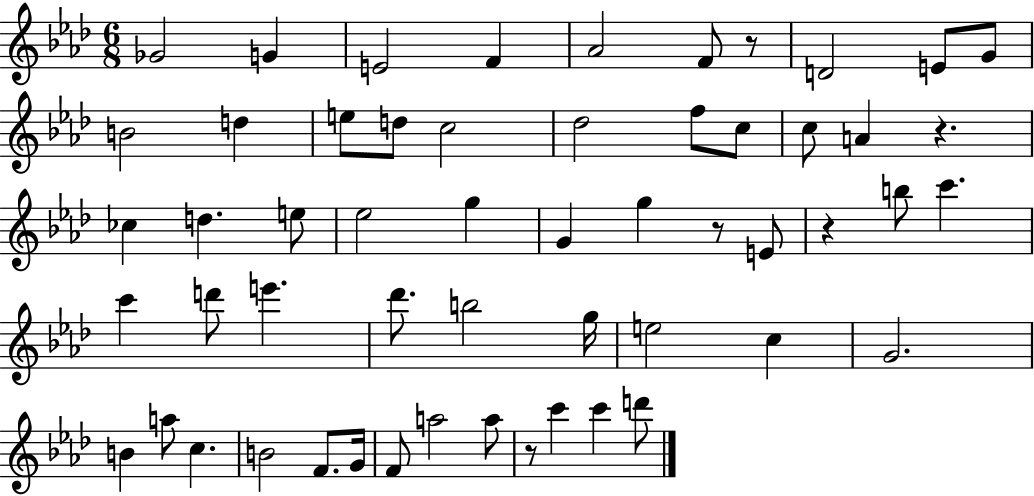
Gb4/h G4/q E4/h F4/q Ab4/h F4/e R/e D4/h E4/e G4/e B4/h D5/q E5/e D5/e C5/h Db5/h F5/e C5/e C5/e A4/q R/q. Cb5/q D5/q. E5/e Eb5/h G5/q G4/q G5/q R/e E4/e R/q B5/e C6/q. C6/q D6/e E6/q. Db6/e. B5/h G5/s E5/h C5/q G4/h. B4/q A5/e C5/q. B4/h F4/e. G4/s F4/e A5/h A5/e R/e C6/q C6/q D6/e